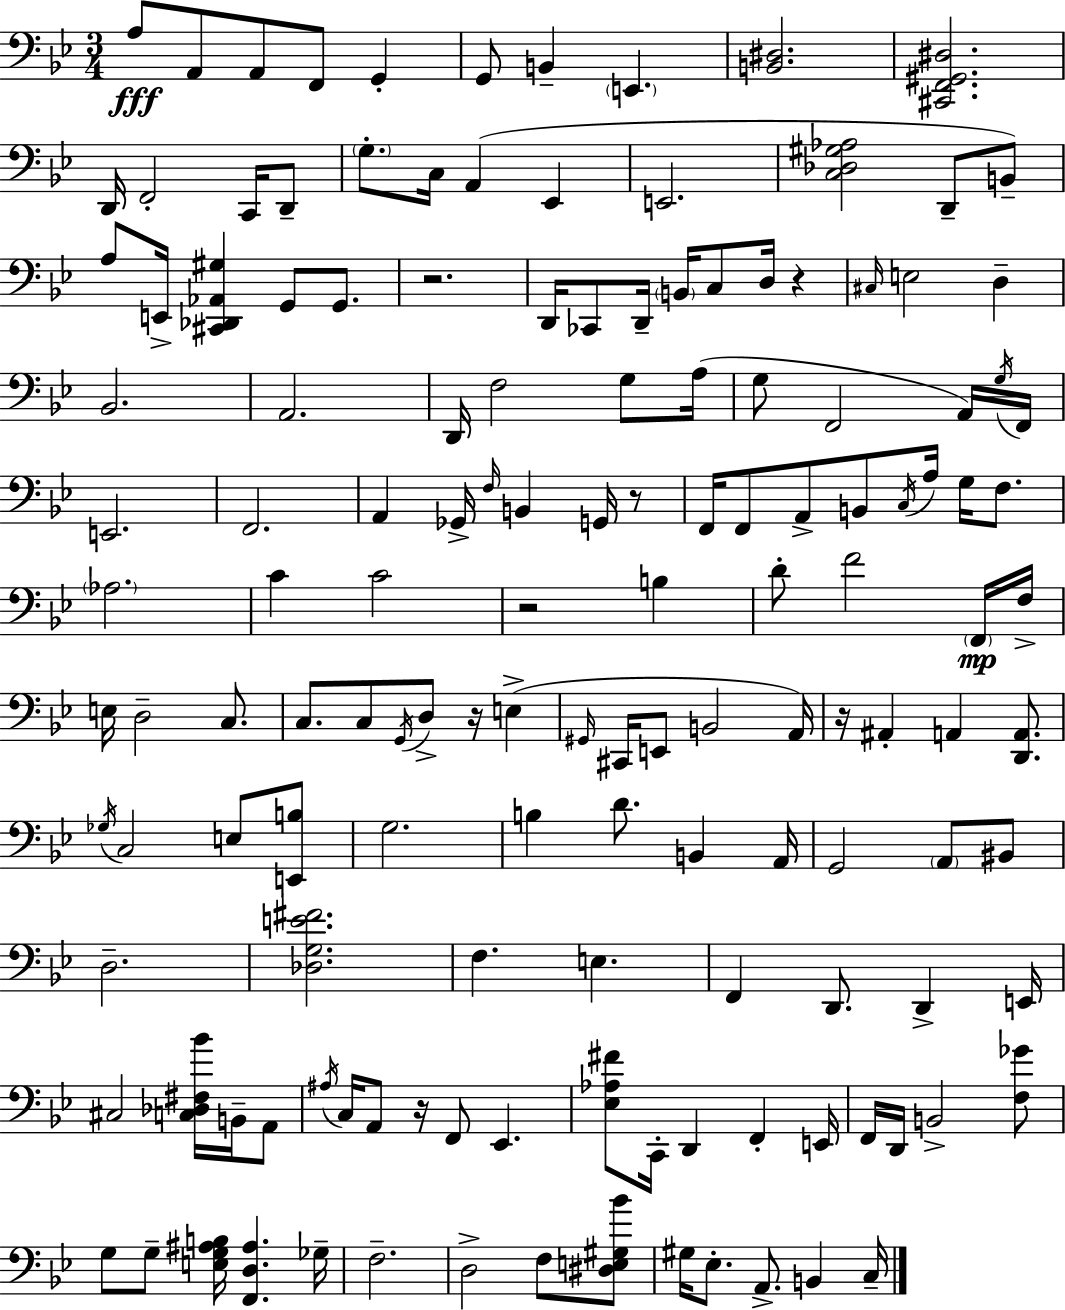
{
  \clef bass
  \numericTimeSignature
  \time 3/4
  \key bes \major
  a8\fff a,8 a,8 f,8 g,4-. | g,8 b,4-- \parenthesize e,4. | <b, dis>2. | <cis, f, gis, dis>2. | \break d,16 f,2-. c,16 d,8-- | \parenthesize g8.-. c16 a,4( ees,4 | e,2. | <c des gis aes>2 d,8-- b,8--) | \break a8 e,16-> <cis, des, aes, gis>4 g,8 g,8. | r2. | d,16 ces,8 d,16-- \parenthesize b,16 c8 d16 r4 | \grace { cis16 } e2 d4-- | \break bes,2. | a,2. | d,16 f2 g8 a16( | g8 f,2 a,16) \acciaccatura { g16 } f,16 | \break e,2. | f,2. | a,4 ges,16-> \grace { f16 } b,4 g,16 r8 | f,16 f,8 a,8-> b,8 \acciaccatura { c16 } a16 g16 f8. | \break \parenthesize aes2. | c'4 c'2 | r2 b4 | d'8-. f'2 \parenthesize f,16\mp f16-> | \break e16 d2-- c8. | c8. c8 \acciaccatura { g,16 } d8-> r16 e4->( | \grace { gis,16 } cis,16 e,8 b,2 a,16) | r16 ais,4-. a,4 <d, a,>8. | \break \acciaccatura { ges16 } c2 e8 <e, b>8 | g2. | b4 d'8. b,4 a,16 | g,2 \parenthesize a,8 bis,8 | \break d2.-- | <des g e' fis'>2. | f4. e4. | f,4 d,8. d,4-> e,16 | \break cis2 <c des fis bes'>16 b,16-- a,8 | \acciaccatura { ais16 } c16 a,8 r16 f,8 ees,4. | <ees aes fis'>8 c,16-. d,4 f,4-. e,16 | f,16 d,16 b,2-> <f ges'>8 | \break g8 g8-- <e g ais b>16 <f, d ais>4. ges16-- | f2.-- | d2-> f8 <dis e gis bes'>8 | gis16 ees8.-. a,8.-> b,4 c16-- | \break \bar "|."
}